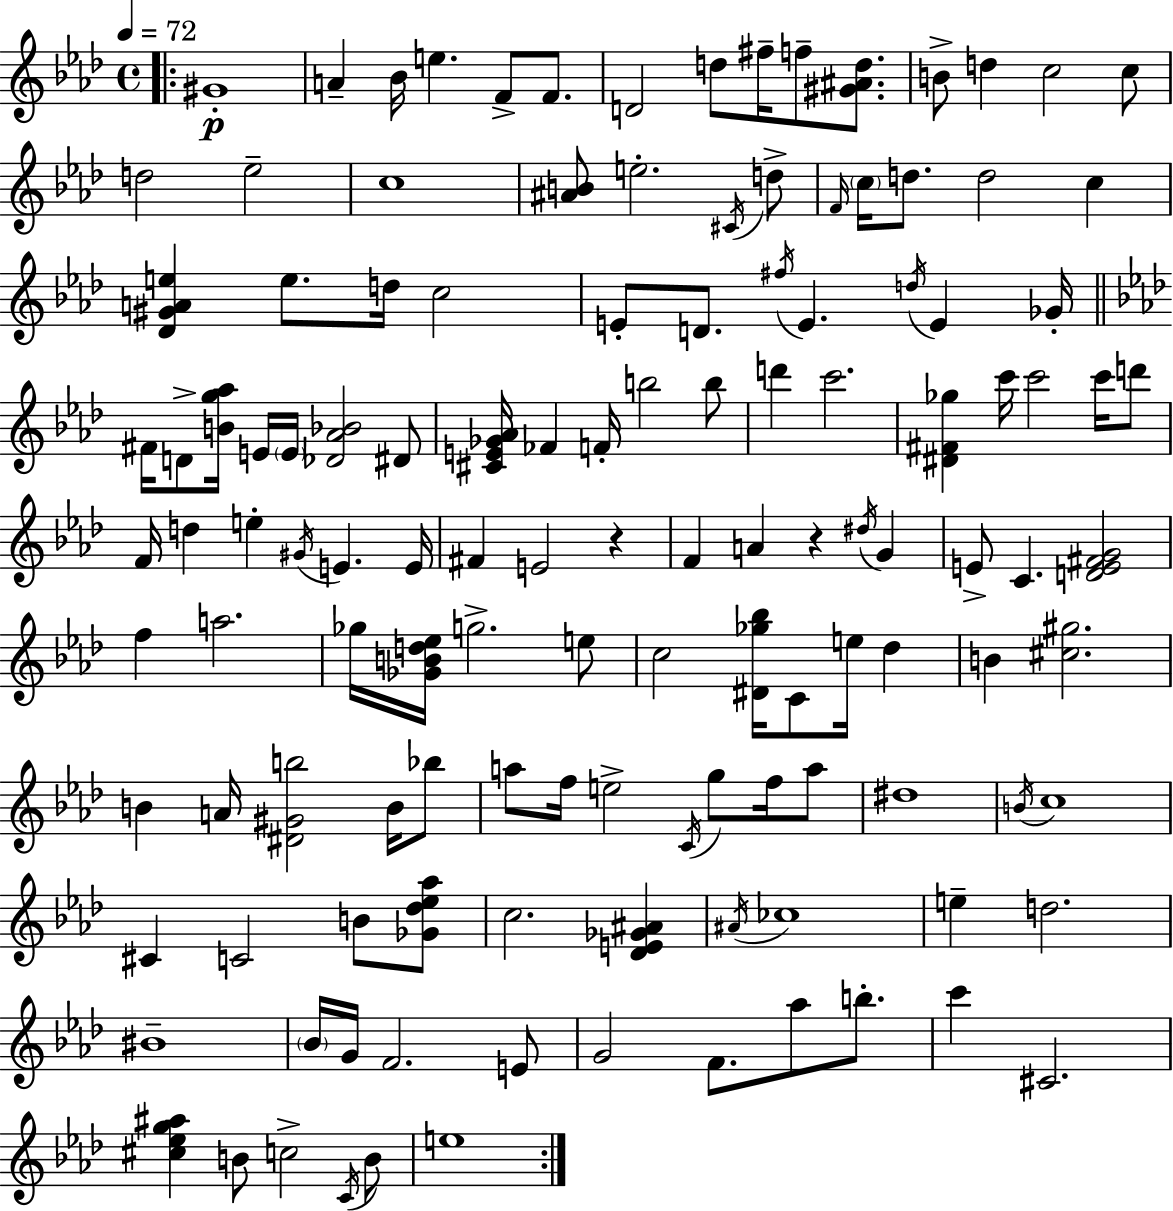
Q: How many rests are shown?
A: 2